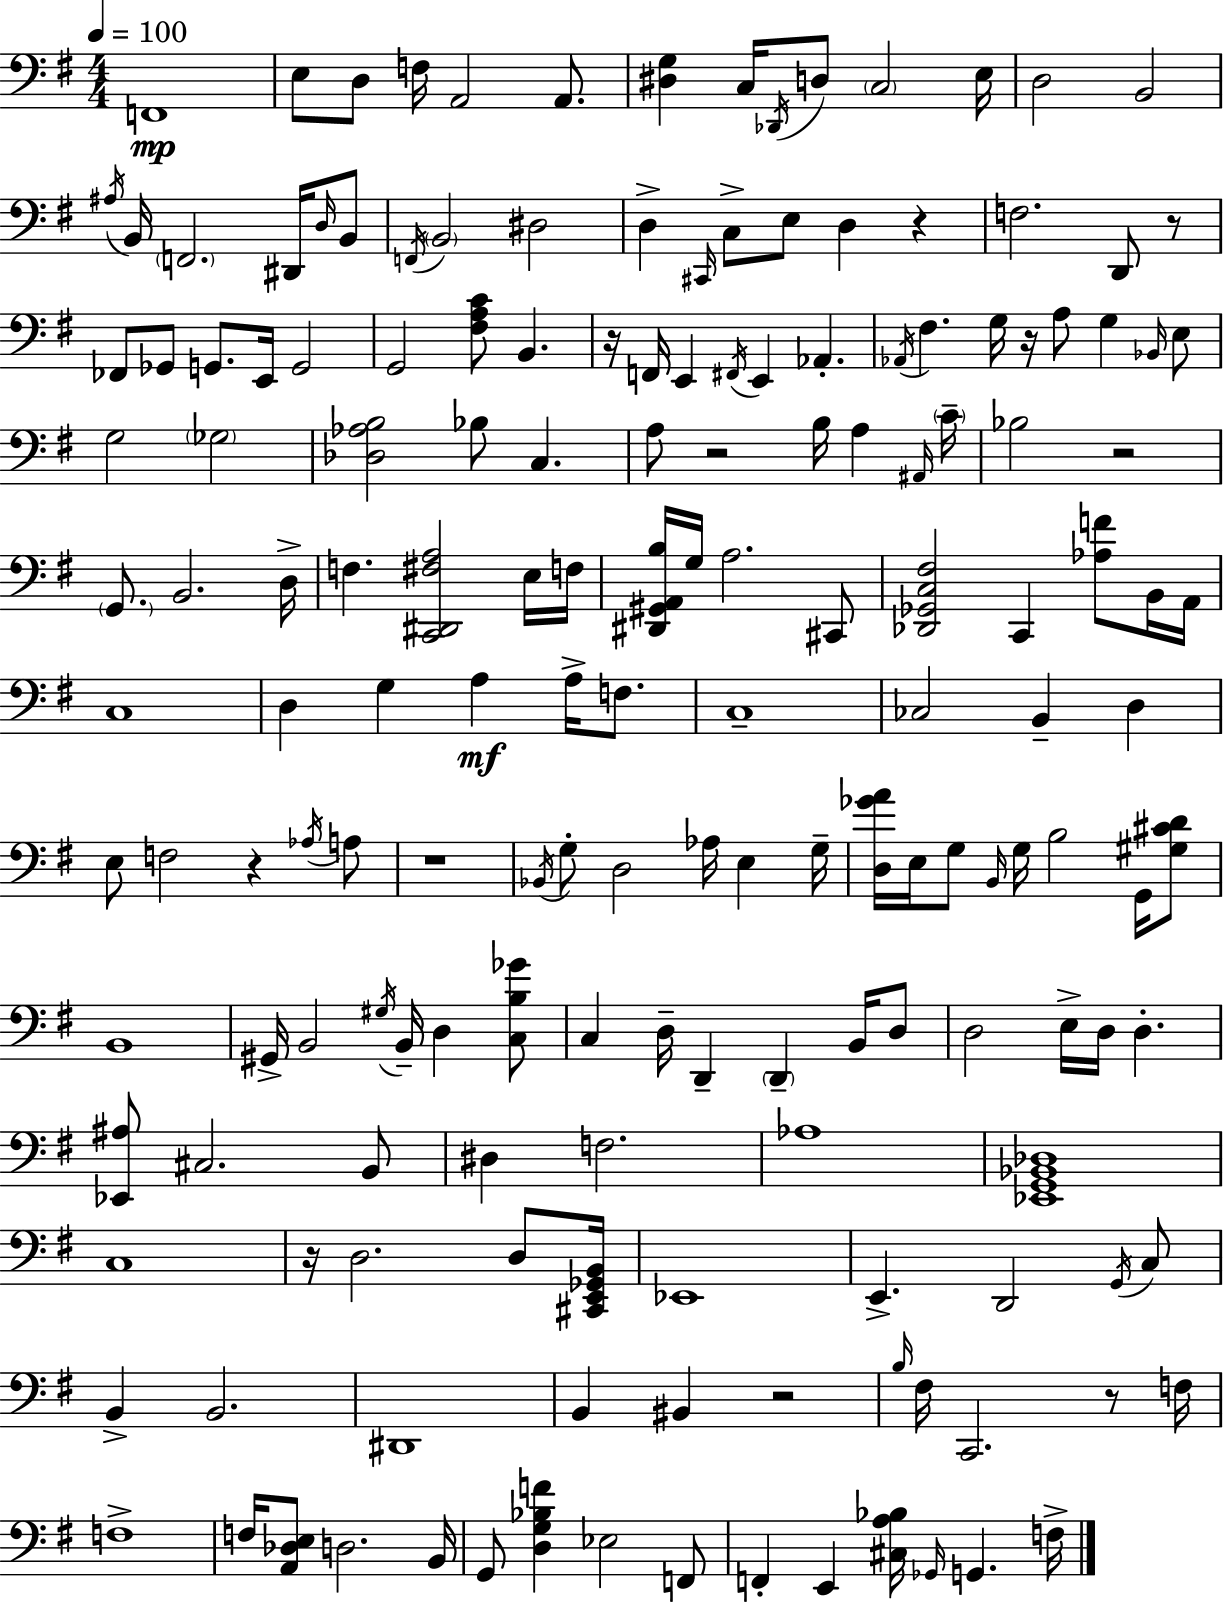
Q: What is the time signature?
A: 4/4